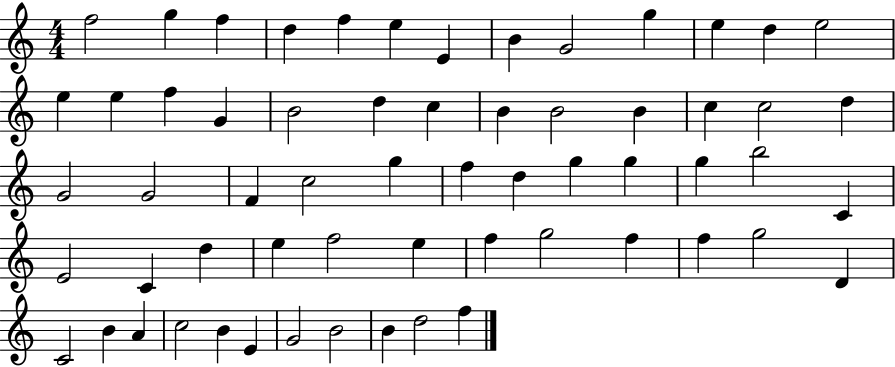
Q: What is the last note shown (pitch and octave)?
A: F5